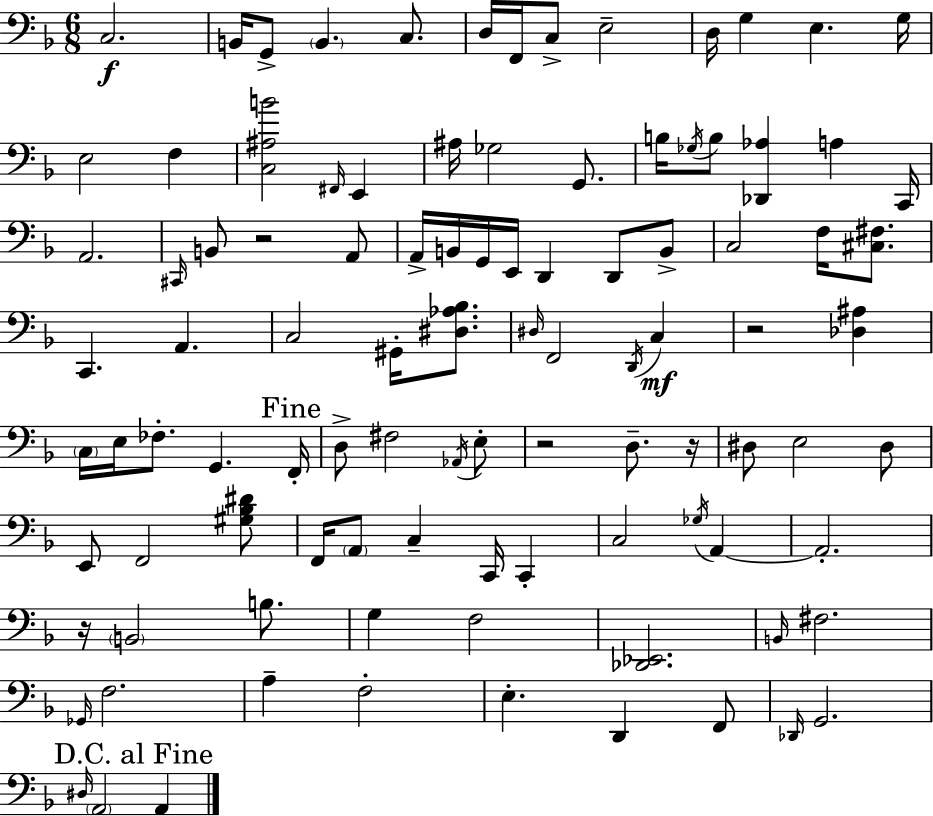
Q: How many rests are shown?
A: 5